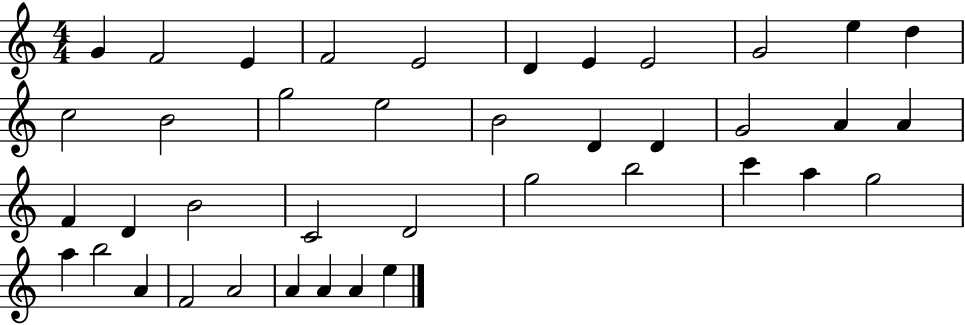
{
  \clef treble
  \numericTimeSignature
  \time 4/4
  \key c \major
  g'4 f'2 e'4 | f'2 e'2 | d'4 e'4 e'2 | g'2 e''4 d''4 | \break c''2 b'2 | g''2 e''2 | b'2 d'4 d'4 | g'2 a'4 a'4 | \break f'4 d'4 b'2 | c'2 d'2 | g''2 b''2 | c'''4 a''4 g''2 | \break a''4 b''2 a'4 | f'2 a'2 | a'4 a'4 a'4 e''4 | \bar "|."
}